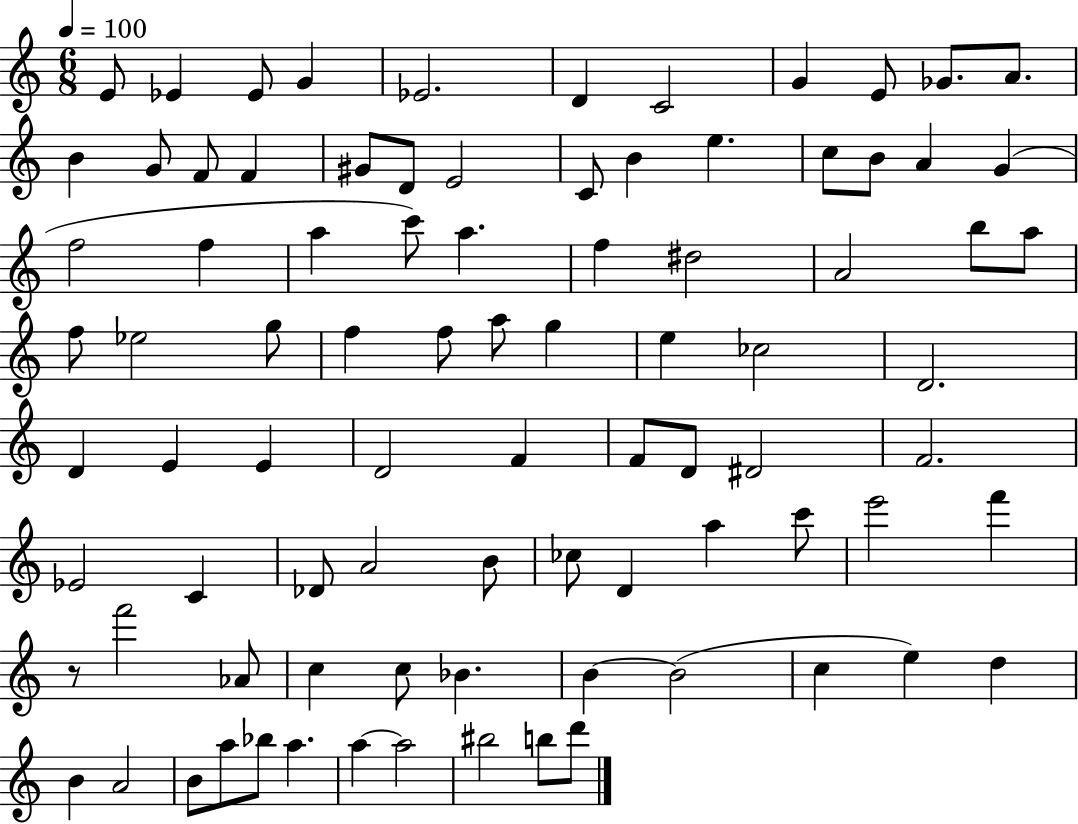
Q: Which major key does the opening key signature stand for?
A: C major